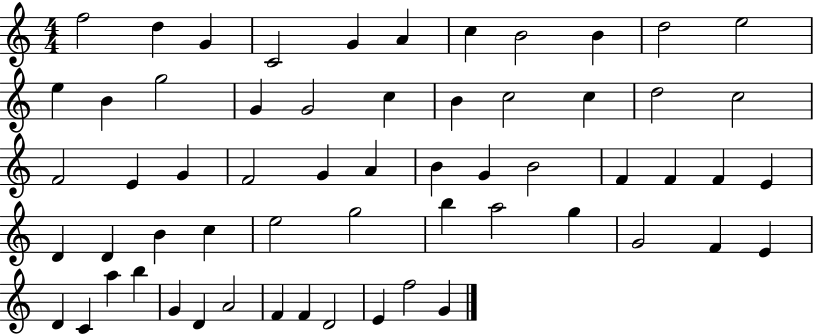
F5/h D5/q G4/q C4/h G4/q A4/q C5/q B4/h B4/q D5/h E5/h E5/q B4/q G5/h G4/q G4/h C5/q B4/q C5/h C5/q D5/h C5/h F4/h E4/q G4/q F4/h G4/q A4/q B4/q G4/q B4/h F4/q F4/q F4/q E4/q D4/q D4/q B4/q C5/q E5/h G5/h B5/q A5/h G5/q G4/h F4/q E4/q D4/q C4/q A5/q B5/q G4/q D4/q A4/h F4/q F4/q D4/h E4/q F5/h G4/q